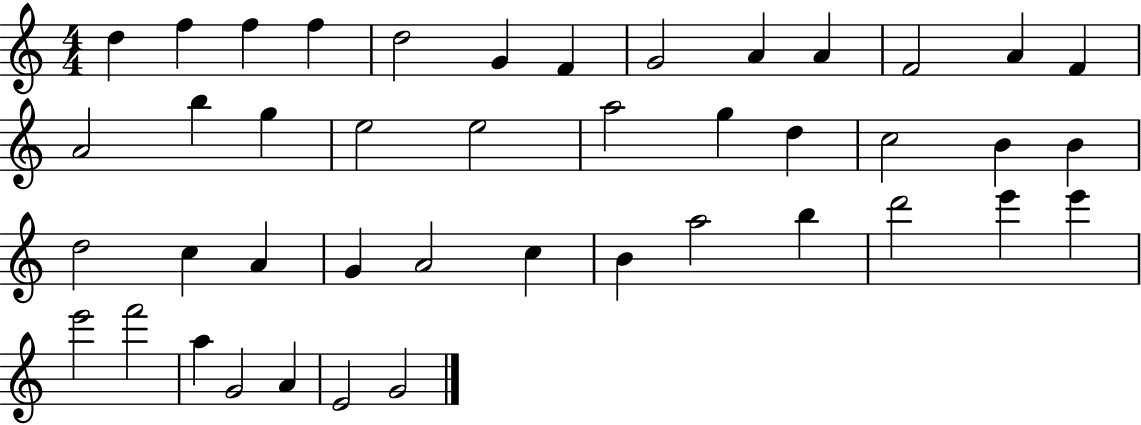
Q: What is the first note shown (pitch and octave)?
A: D5